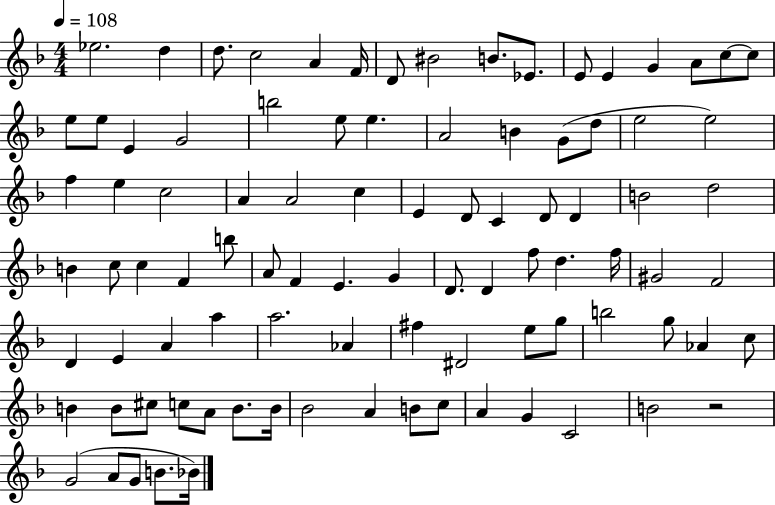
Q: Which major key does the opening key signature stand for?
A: F major